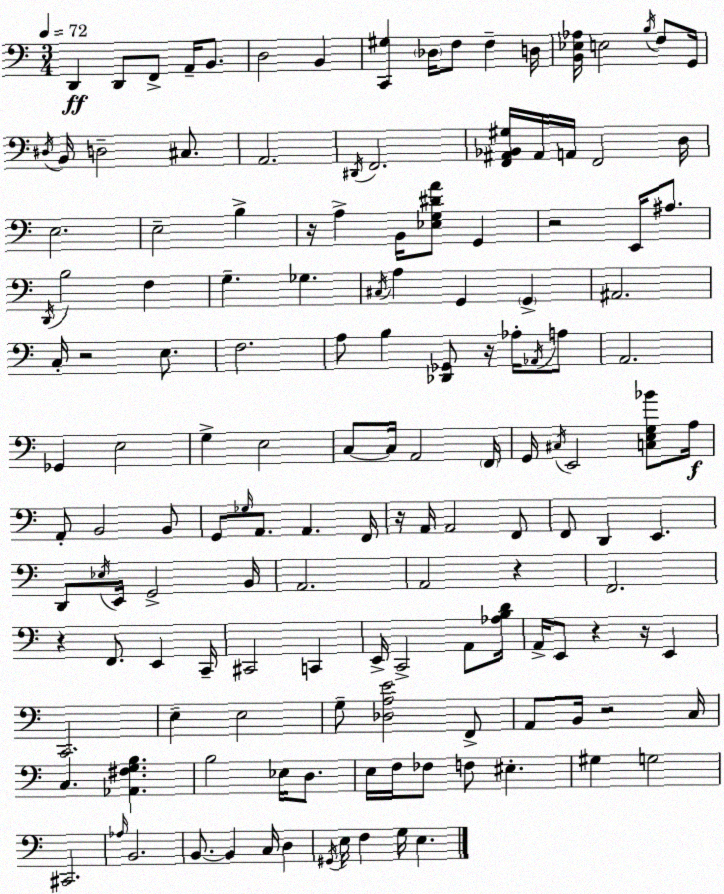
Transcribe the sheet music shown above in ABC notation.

X:1
T:
M:3/4
L:1/8
Q:1/4=72
K:Am clef=bass
!ff!D,,2 D,, !accent!F,, !tenuto!A,,/2 B,,3/2 | D,4 B,,2 | [C,,^G,]2 _D,/2 F, !tenuto!F,2 =D,/2 | [B,,_E,_A,]/2 =E,4 {/B,/2} F, G,,/2 |
{/^D,/2} B,,/2 !tenuto!=D,4 ^C,3/2 | A,,6 | {/^D,,/2} F,,6 | [F,,^A,,_B,,^G,]/2 ^A,,/2 =A,,/2 F,,4 D,/2 |
E,6 | !tenuto!E,4 !accent!B,2 | z/2 !accent!A,2 B,,/2 [_E,G,^DA] G,,2 | z4 E,,/2 ^A,3/2 |
{/D,,/2} B,4 F,2 | !tenuto!G,3 _G,3 | {/^C,/2} A,2 G,,2 !accent!G,,2 | ^A,,6 |
.C,/2 z4 E,3/2 | F,6 | A, B,2 [_D,,_G,,] z/2 ._A,/2 {/_A,,/2} =A, | A,,6 |
_G,,2 E,4 | !accent!G,2 E,4 | C,- C,/2 A,,4 F,,/2 | G,,/2 {/^C,/2} E,,4 [=C,E,G,_B] !f!A,/2 |
.A,, B,,4 B,, | G,, {_G,/2} A,,3/2 A,,3 F,,/2 | z/2 A,,/2 A,,4 F,, | F,, D,,2 E,,3 |
D,, {/_E,/2} =E,,/2 !accent!G,,4 B,,/2 | A,,6 | A,,4 z2 | F,,6 |
z2 F,,3/2 E,,2 !tenuto!C,,/2 | ^C,,4 =C,,2 | !accent!E,,/2 !accent!C,,4 A,, [_A,B,D]/2 | !accent!A,,/2 E,, z2 z/2 E,,2 |
C,,6 | !tenuto!E,2 E,4 | !tenuto!G, [_D,A,E]4 !accent!F,, | A,, B,,/2 z4 C,/2 |
C,3 [_A,,^F,G,B,]3 | B,4 _E,/2 D,3/2 | E,/2 F,/2 _F, =F, .^E,3 | ^G,2 =G,4 |
^C,,6 | {_A,/2} B,,6 | B,,3/2- B,,2 C,/2 D,2 | {/^G,,/2} E,/2 F,2 =G,/2 E,3 |]